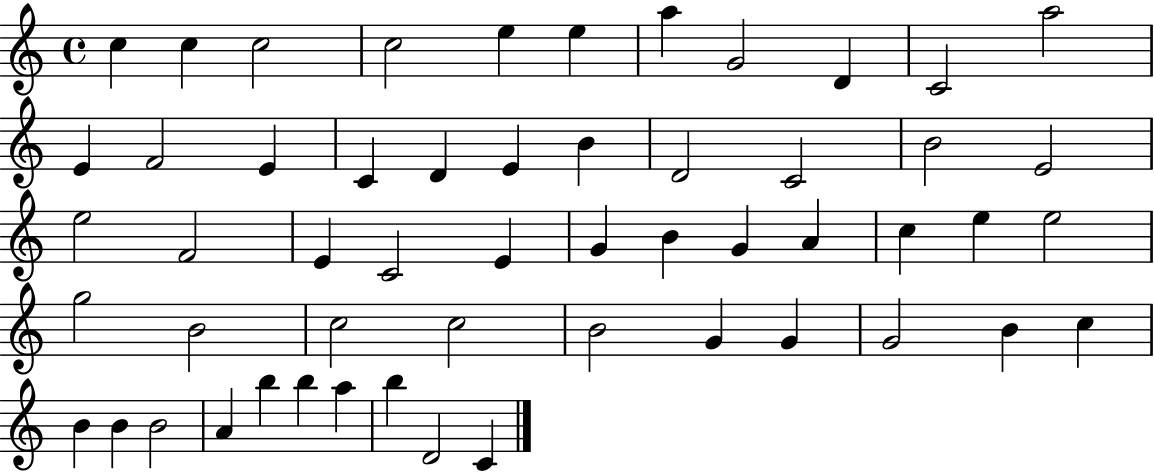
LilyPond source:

{
  \clef treble
  \time 4/4
  \defaultTimeSignature
  \key c \major
  c''4 c''4 c''2 | c''2 e''4 e''4 | a''4 g'2 d'4 | c'2 a''2 | \break e'4 f'2 e'4 | c'4 d'4 e'4 b'4 | d'2 c'2 | b'2 e'2 | \break e''2 f'2 | e'4 c'2 e'4 | g'4 b'4 g'4 a'4 | c''4 e''4 e''2 | \break g''2 b'2 | c''2 c''2 | b'2 g'4 g'4 | g'2 b'4 c''4 | \break b'4 b'4 b'2 | a'4 b''4 b''4 a''4 | b''4 d'2 c'4 | \bar "|."
}